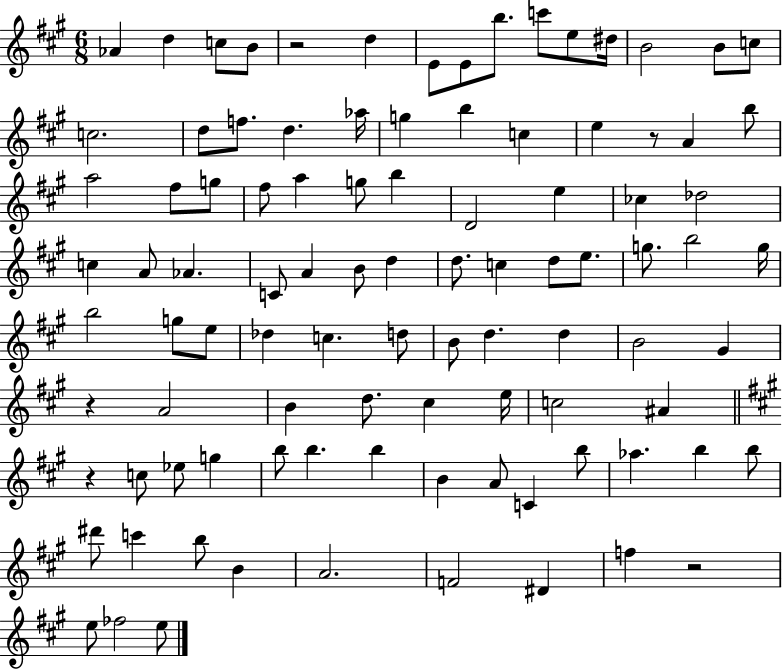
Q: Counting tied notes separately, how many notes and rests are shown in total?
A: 97